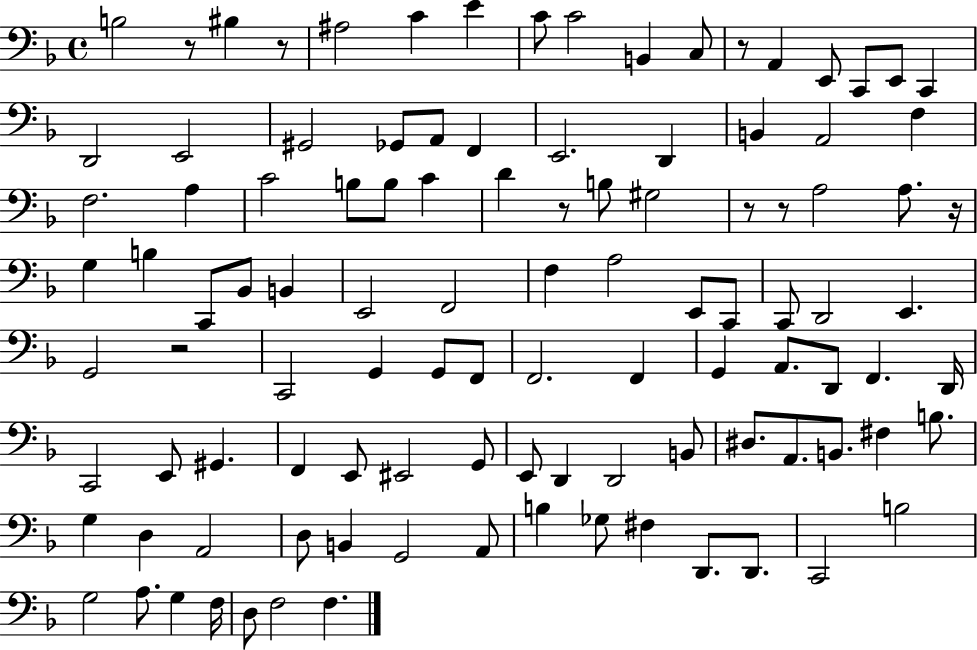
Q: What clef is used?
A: bass